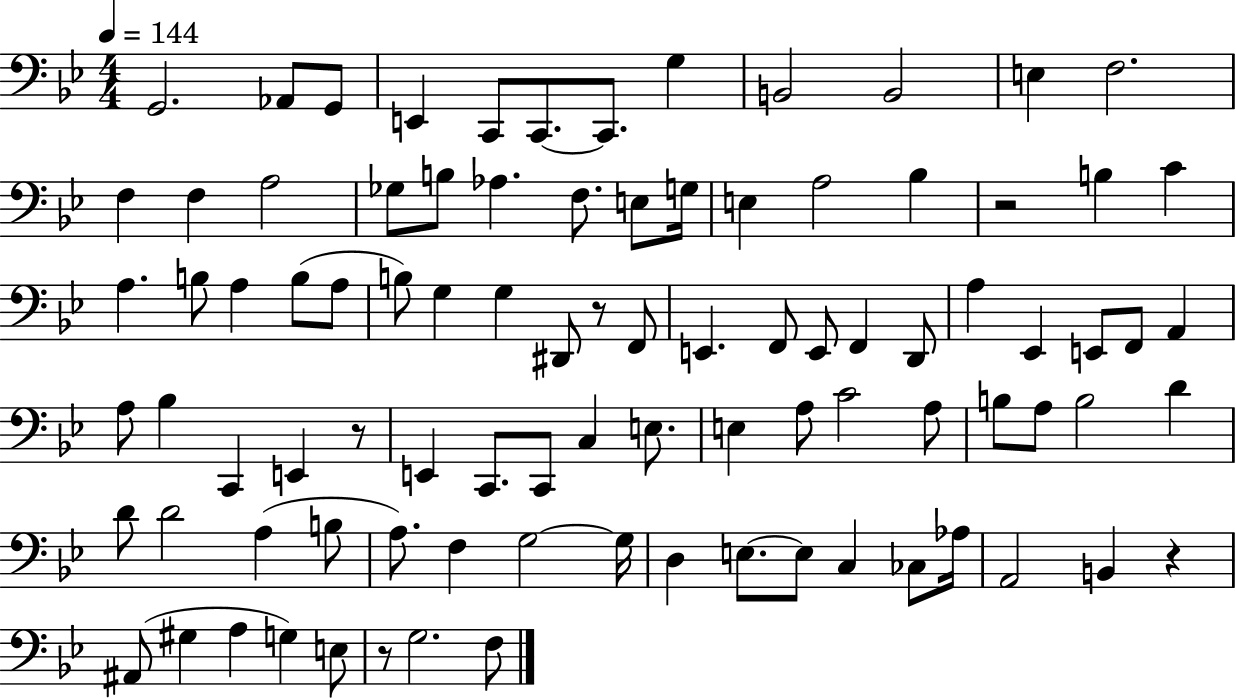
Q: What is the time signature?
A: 4/4